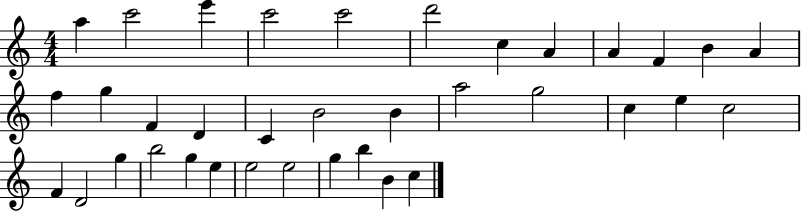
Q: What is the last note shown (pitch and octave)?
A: C5